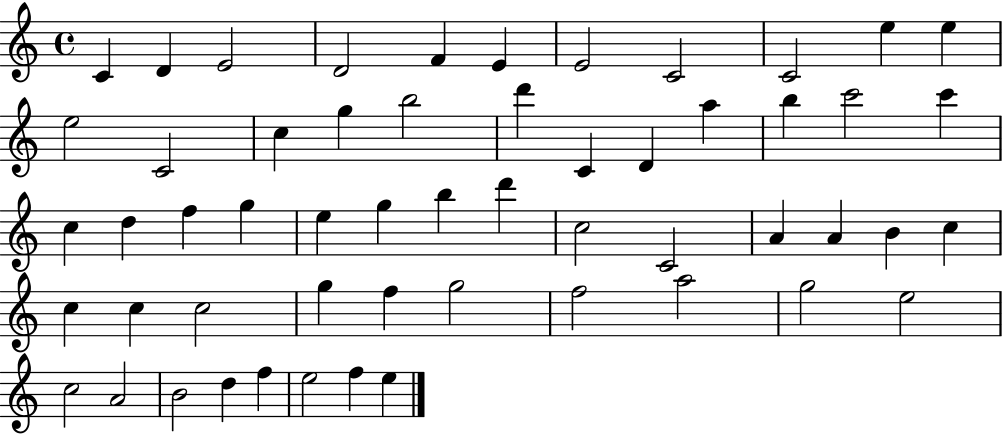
C4/q D4/q E4/h D4/h F4/q E4/q E4/h C4/h C4/h E5/q E5/q E5/h C4/h C5/q G5/q B5/h D6/q C4/q D4/q A5/q B5/q C6/h C6/q C5/q D5/q F5/q G5/q E5/q G5/q B5/q D6/q C5/h C4/h A4/q A4/q B4/q C5/q C5/q C5/q C5/h G5/q F5/q G5/h F5/h A5/h G5/h E5/h C5/h A4/h B4/h D5/q F5/q E5/h F5/q E5/q